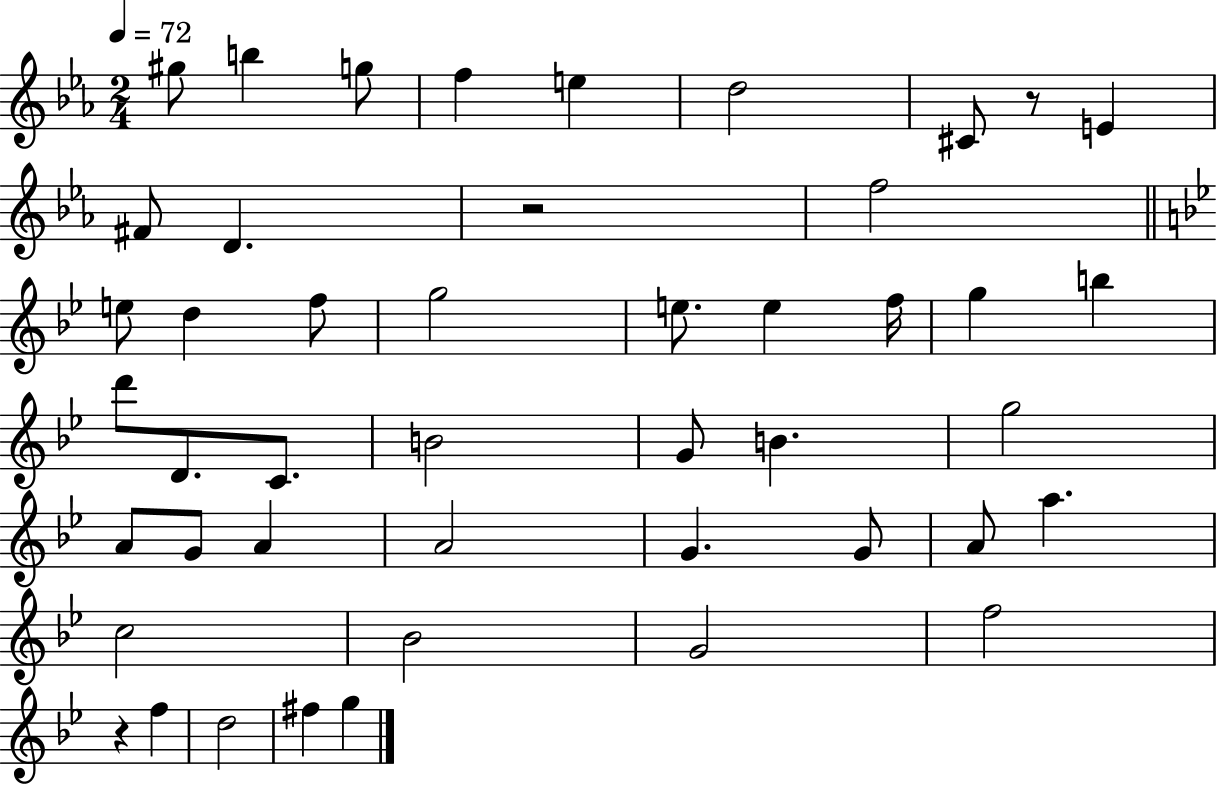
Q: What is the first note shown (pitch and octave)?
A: G#5